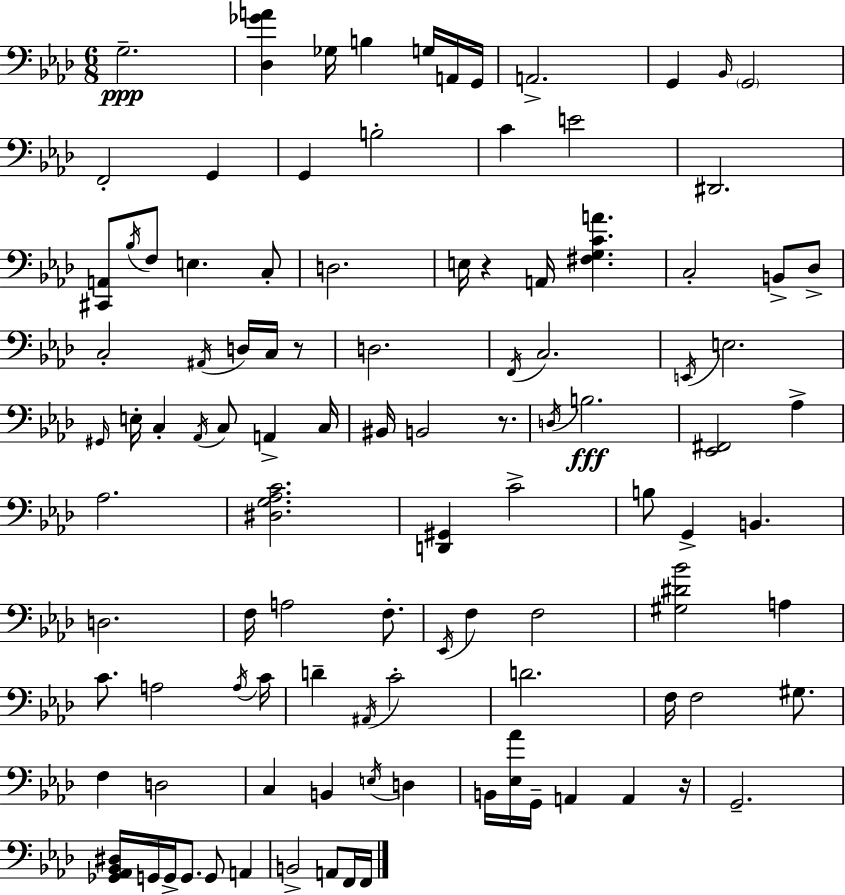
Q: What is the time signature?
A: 6/8